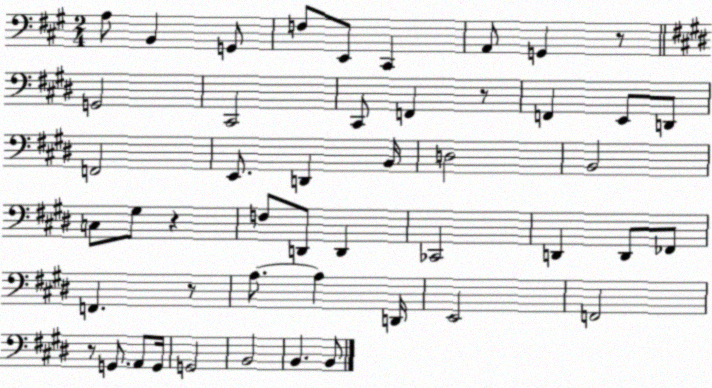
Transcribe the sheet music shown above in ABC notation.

X:1
T:
M:2/4
L:1/8
K:A clef=bass
A, B,,2 =G,, | =F, E,, C,,2 | A,, =G,,2 z ||
K:E clef=bass
=G,,4 | C,,4 | C,, =F,,2 z | =F,,2 E,, =D,, |
=F,,4 | E,,3/2 =D,,2 B,,/2 | =D,4 | B,,4 |
=C, G, z2 | =F, =D,, =D,,2 | _C,,4 | =D,,2 =D,, _F,, |
=F,,3 z | A,3/2- A,2 =D,,/2 | E,,4 | =F,,4 |
z =G,,3/2 A,, =G,,/2 | =G,,4 | B,,4 | B,,3 B,, |]